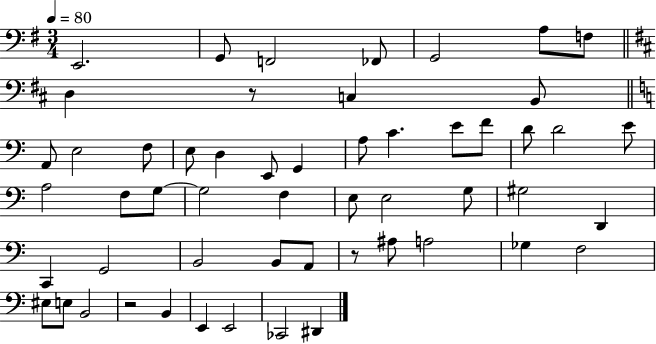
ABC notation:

X:1
T:
M:3/4
L:1/8
Q:1/4=80
K:G clef=bass
E,,6 | G,, =F,,4 _F,, | G,,4 A, =F, ||
K:Bm clef=bass
D,2 z =C,2 B,, ||
K:Am clef=bass
A,, E,4 F, | E, D,2 E,, G,,2 | A, C3 E F | D D4 E |
A,4 F, G,- | G,4 F,2 | E, E,4 G, | ^G,4 D,,2 |
C,,2 G,,4 | B,,4 B,, A,, | z ^A, =A,4 | _G,2 F,4 |
^E, =E, B,,4 | z4 B,,2 | E,,2 E,,4 | _C,,4 ^D,,2 |]